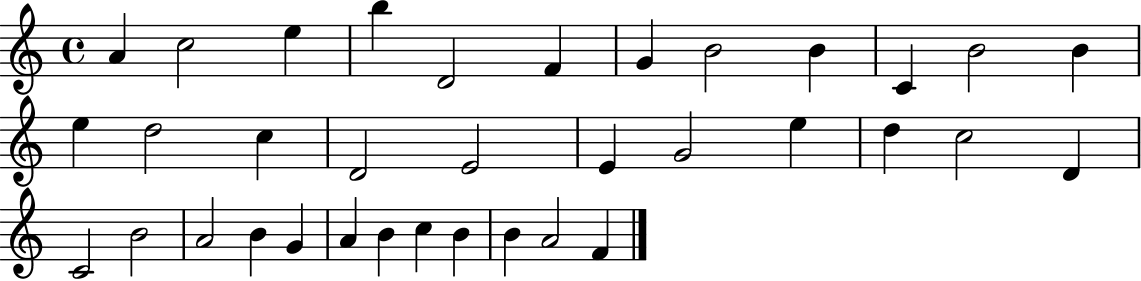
X:1
T:
M:C
L:1/8
K:C
A2 c4 e2 | b2 D4 F2 | G2 B4 B2 | C2 B4 B2 |
e2 d4 c2 | D4 E4 | E2 G4 e2 | d2 c4 D2 |
C4 B4 | A4 B2 G2 | A2 B2 c2 B2 | B2 A4 F2 |]